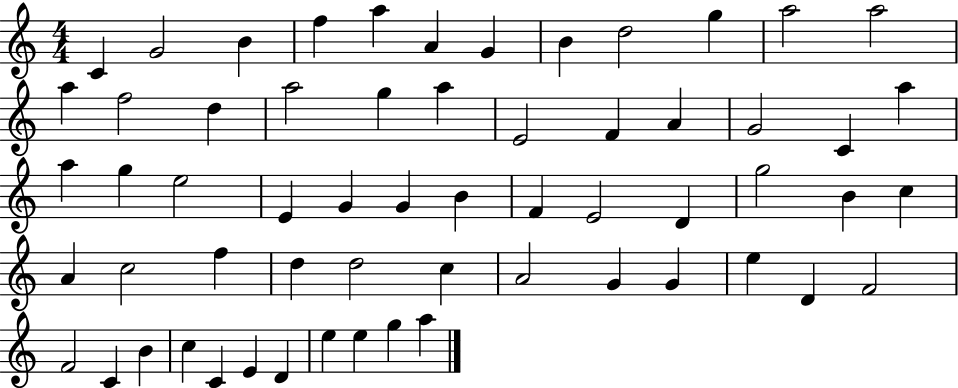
X:1
T:
M:4/4
L:1/8
K:C
C2 G4 B2 | f2 a2 A2 G2 | B2 d4 g2 | a4 a4 |
a2 f4 d2 | a4 g2 a2 | E4 F2 A2 | G4 C2 a2 |
a2 g2 e4 | E2 G2 G2 B2 | F2 E4 D2 | g4 B2 c2 |
A2 c4 f2 | d2 d4 c2 | A4 G2 G2 | e2 D2 F4 |
F4 C2 B2 | c2 C2 E2 D2 | e2 e2 g2 a2 |]